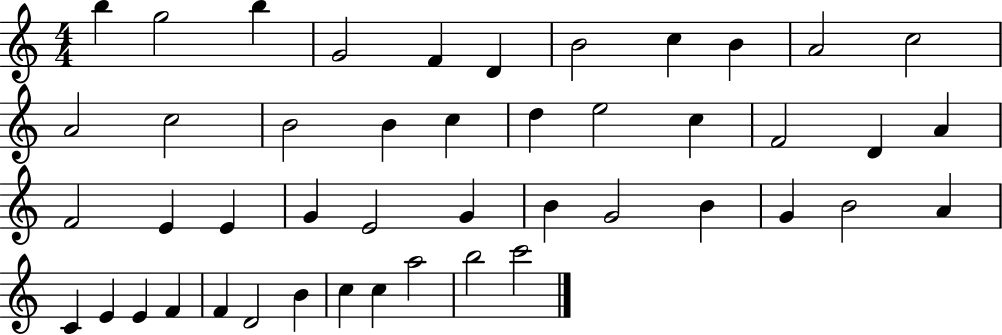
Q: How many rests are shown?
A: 0